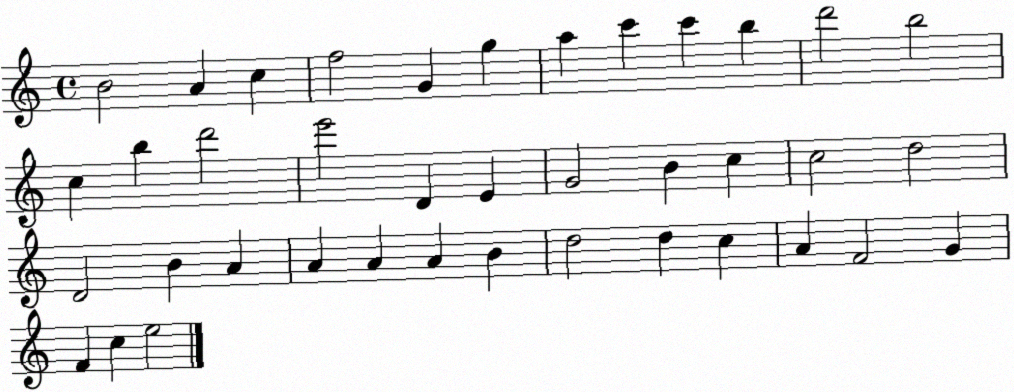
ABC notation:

X:1
T:
M:C
L:1/8
K:C
B4 A2 c2 | f4 G2 g2 | a2 c'2 c'2 b2 | d'4 b4 |
c2 b2 d'4 | e'4 D2 E2 | G4 B2 c2 | c4 d4 |
D4 B2 A2 | A2 A2 A2 B2 | d4 d2 c2 | A2 F4 G2 |
F2 c2 e4 |]